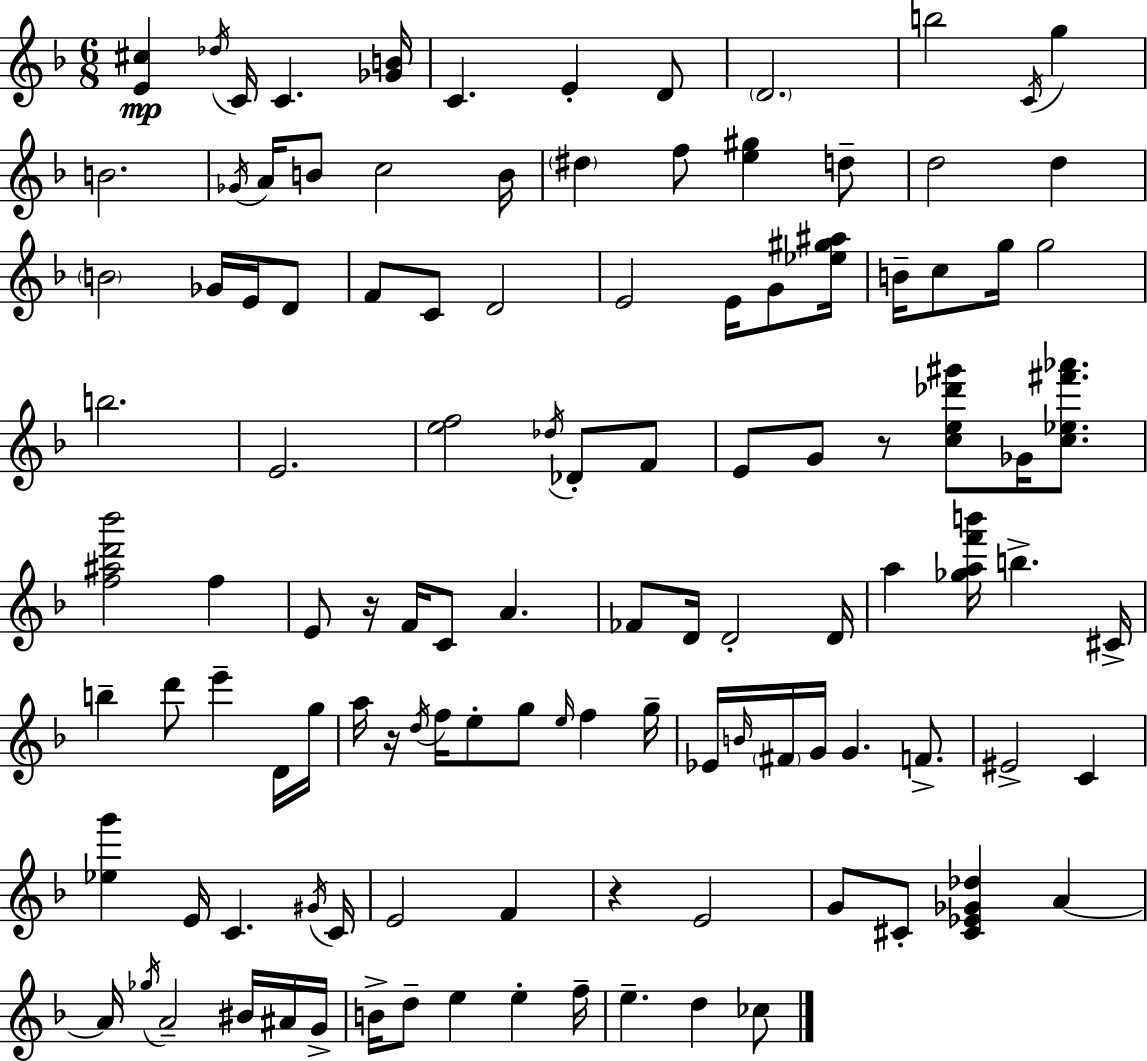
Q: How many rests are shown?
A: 4